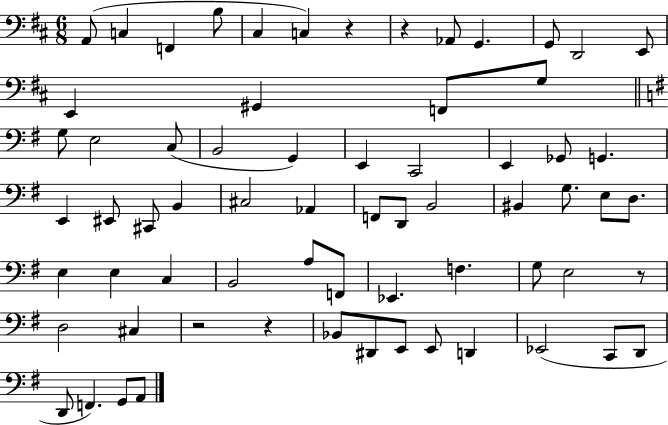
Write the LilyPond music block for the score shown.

{
  \clef bass
  \numericTimeSignature
  \time 6/8
  \key d \major
  a,8( c4 f,4 b8 | cis4 c4) r4 | r4 aes,8 g,4. | g,8 d,2 e,8 | \break e,4 gis,4 f,8 g8 | \bar "||" \break \key g \major g8 e2 c8( | b,2 g,4) | e,4 c,2 | e,4 ges,8 g,4. | \break e,4 eis,8 cis,8 b,4 | cis2 aes,4 | f,8 d,8 b,2 | bis,4 g8. e8 d8. | \break e4 e4 c4 | b,2 a8 f,8 | ees,4. f4. | g8 e2 r8 | \break d2 cis4 | r2 r4 | bes,8 dis,8 e,8 e,8 d,4 | ees,2( c,8 d,8 | \break d,8 f,4.) g,8 a,8 | \bar "|."
}